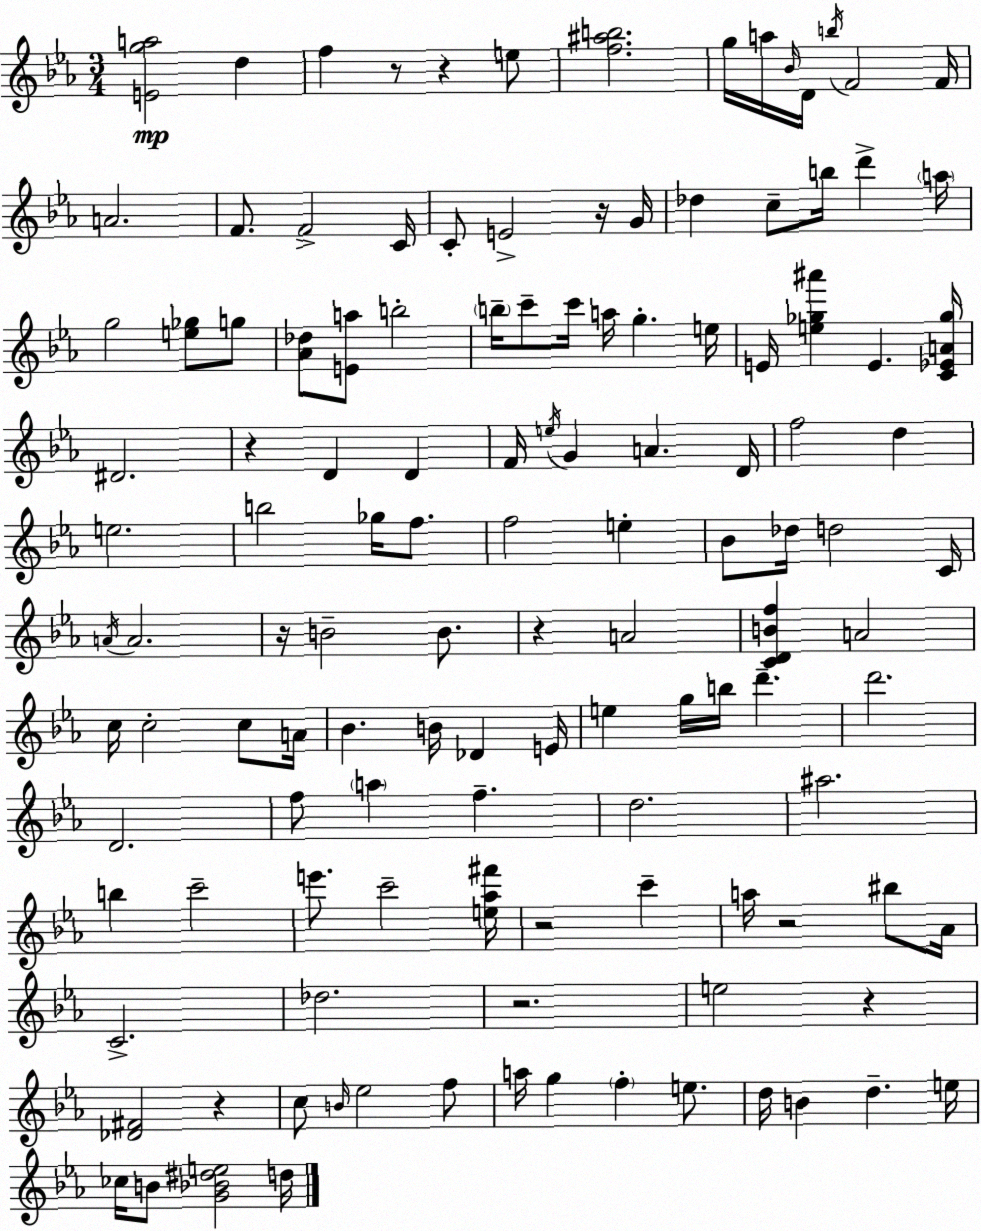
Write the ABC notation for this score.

X:1
T:
M:3/4
L:1/8
K:Eb
!mp![=Eg=a]4 d2 | f2 z z2 =e | [f^a=b]6 | g/2 =a/2 {B/2} D/2 {/=b/2} F4 F/2 |
=A6 | F3/2 !accent!F4 C/2 | .C !accent!=E4 z/2 G/2 | _d2 !tenuto!c =b/2 !accent!=d'2 =a/2 |
g4 [=e_g] =g | [A_d] [=E=a] .=b4 | !tenuto!=b/2 !tenuto!c' c'/2 =a/2 .g3 =e/2 | =E/2 [=e_g^a']2 =E3 [C_E=A_g]/2 |
^D6 | z2 D2 D2 | F/2 {/=e/2} G2 =A3 D/2 | f4 d2 |
=e6 | =b4 _g/2 f3/2 | f4 .=e2 | B _d/2 =d4 C/2 |
{/=A/2} =A6 | z/2 !tenuto!=B4 =B3/2 | z2 =A4 | [CD=Bf]2 =A4 |
c/2 .c4 c =A/2 | B3 =B/2 _D2 =E/2 | =e2 g/2 =b/2 !tenuto!d'3 | d'6 |
D6 | f =a2 !tenuto!f3 | d6 | ^a6 |
=b2 !tenuto!c'4 | =e'3/2 !tenuto!c'4 [=ea^f']/2 | z4 !tenuto!c'2 | =a/2 z4 ^b _A/2 |
!accent!C6 | _d6 | z6 | =e4 z2 |
[_D^F]4 z2 | c {=B/2} e4 f | =a/2 g2 .f2 =e3/2 | d/2 =B2 !tenuto!d3 =e/2 |
_c/2 =B [G_B^d=e]4 =d/2 |]